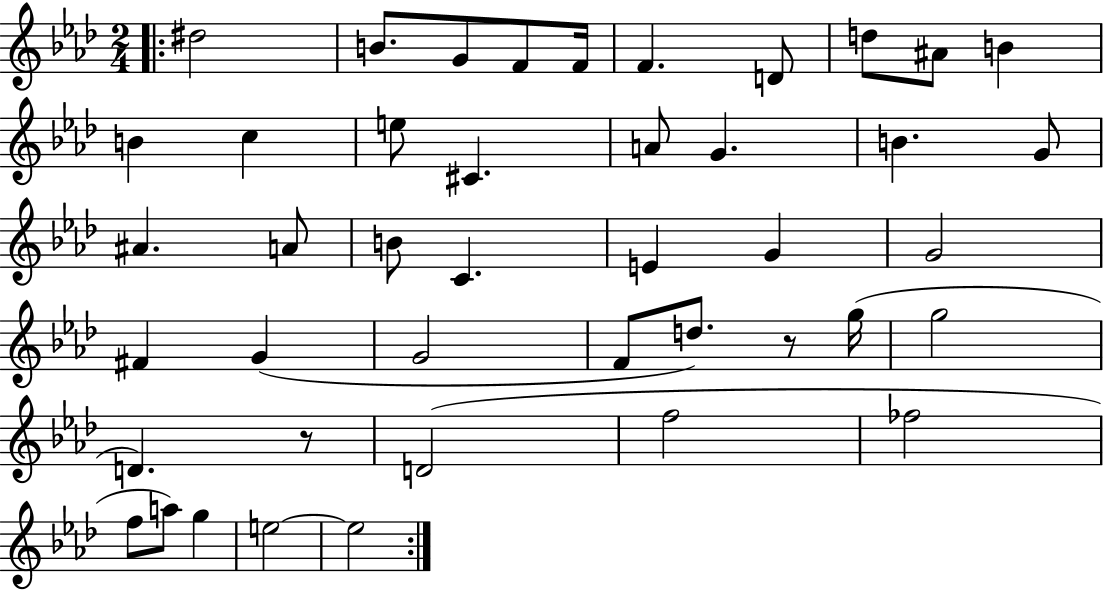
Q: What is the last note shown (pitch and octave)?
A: E5